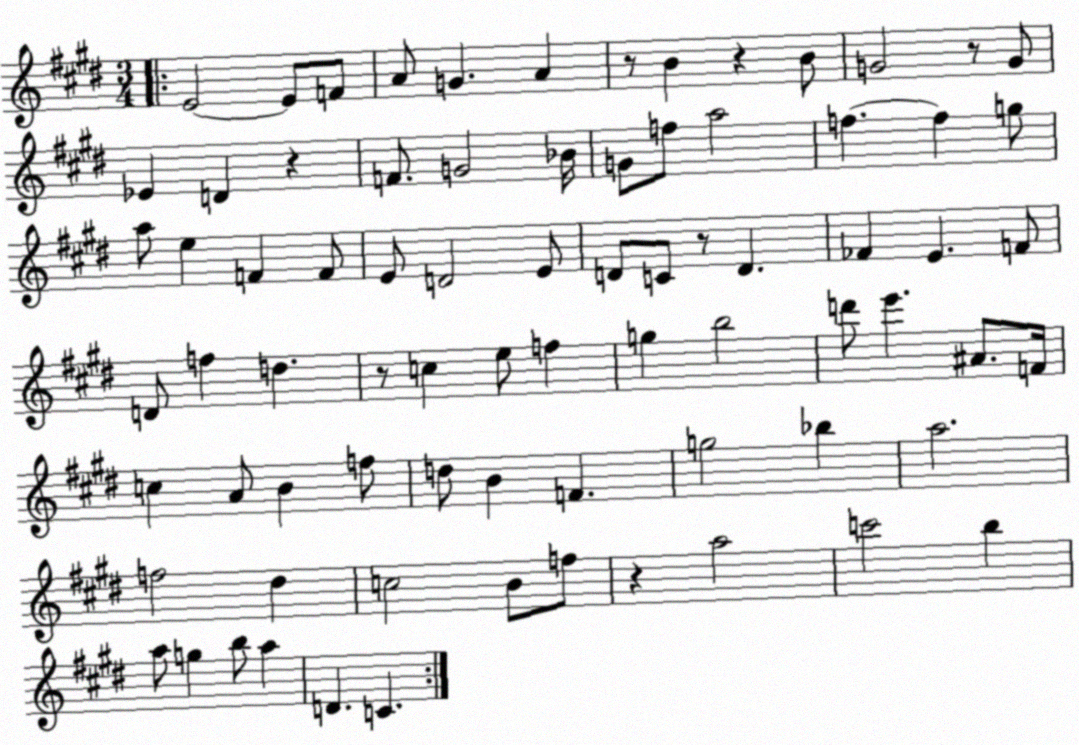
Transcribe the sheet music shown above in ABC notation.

X:1
T:
M:3/4
L:1/8
K:E
|: E4- E =F | A =G3 A2 | z B2 z2 B | =G4 z =G |
_E2 =D2 z2 | =F3/2 =G4 _B/2 | =G =f a4 | =f3- =f2 =g |
a e2 =F2 =F | E =D4 E | =D =C z =D3 | _F2 E3 =F |
=D =f2 =d3 | z =c2 e =f2 | =g2 b4 | =d' e'3 ^A3/2 =F/2 |
=c2 A B2 =f | =d B2 =F3 | =g4 _b2 | a6 |
=f4 d2 | =c4 B =f | z2 a4 | =c'4 b2 |
a =g2 b a2 | =D3 =C3 :|